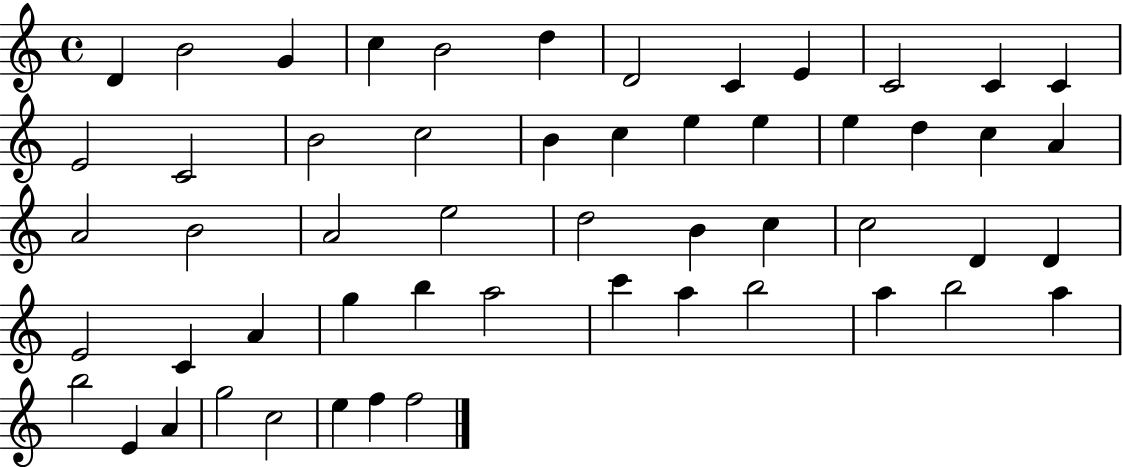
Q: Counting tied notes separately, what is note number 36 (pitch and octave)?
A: C4